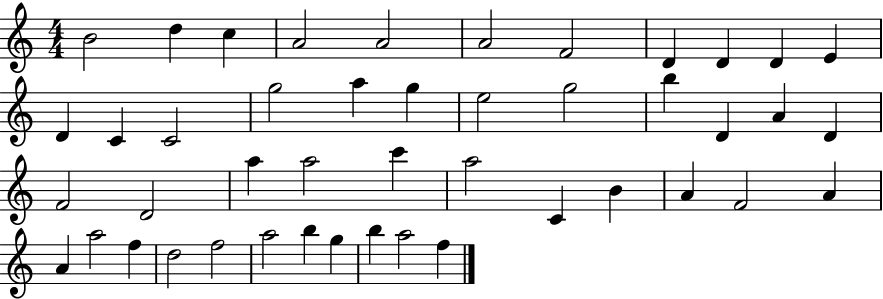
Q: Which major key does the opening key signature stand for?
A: C major